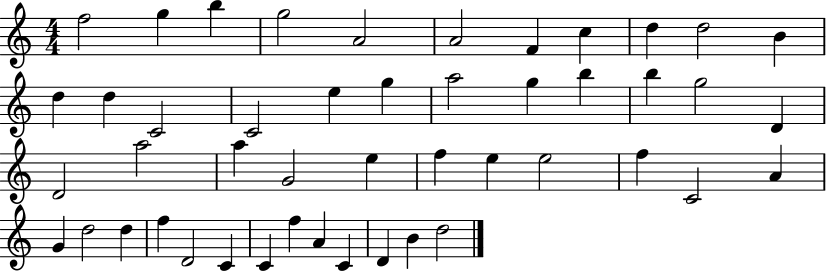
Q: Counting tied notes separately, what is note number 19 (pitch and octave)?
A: G5